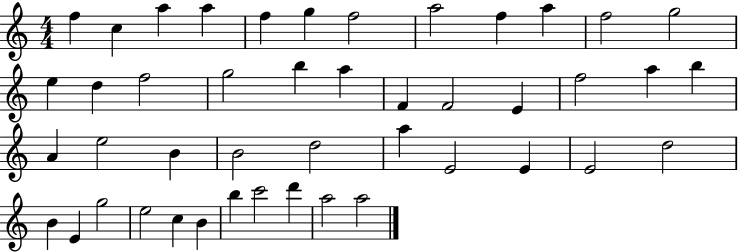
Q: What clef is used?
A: treble